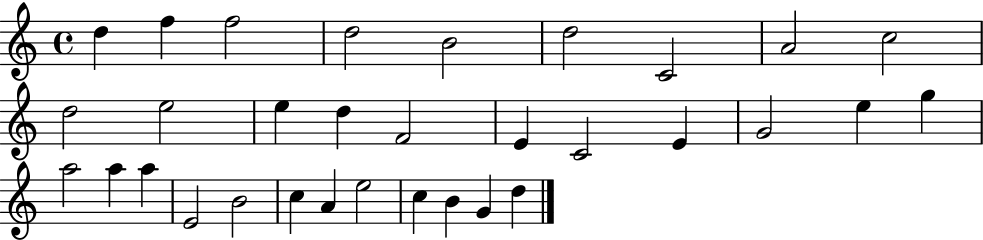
{
  \clef treble
  \time 4/4
  \defaultTimeSignature
  \key c \major
  d''4 f''4 f''2 | d''2 b'2 | d''2 c'2 | a'2 c''2 | \break d''2 e''2 | e''4 d''4 f'2 | e'4 c'2 e'4 | g'2 e''4 g''4 | \break a''2 a''4 a''4 | e'2 b'2 | c''4 a'4 e''2 | c''4 b'4 g'4 d''4 | \break \bar "|."
}